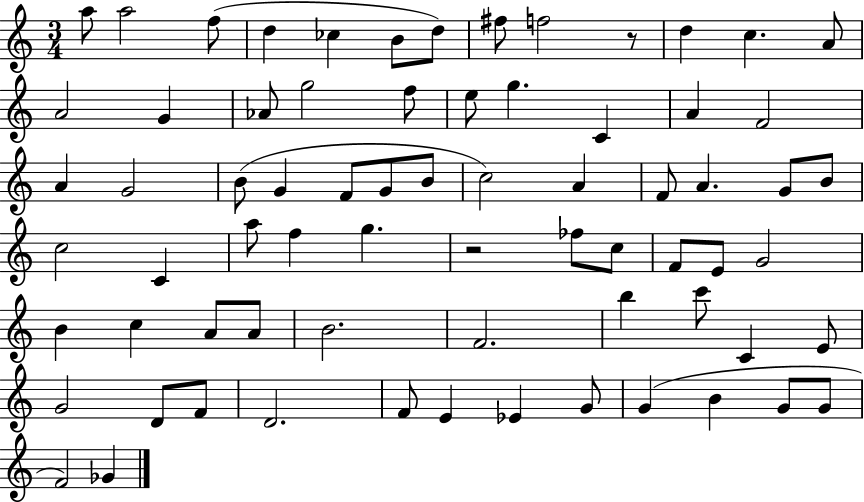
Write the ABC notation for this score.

X:1
T:
M:3/4
L:1/8
K:C
a a4 (f | d2 _c2 B d) | ^f =f4 z | d2 c3 A |
A4 G2 | _A g4 f | e g3 C2 | A2 F4 |
A2 G4 | (B G2 F G B | c4) A2 | F A3 G B |
c4 C2 | a f2 g3 | z4 _f c | F E G4 |
B2 c2 A A | B6 | F6 | b2 c' C2 E |
G4 D F | D6 | F E2 _E2 G | (G2 B2 G G |
F4) _G2 |]